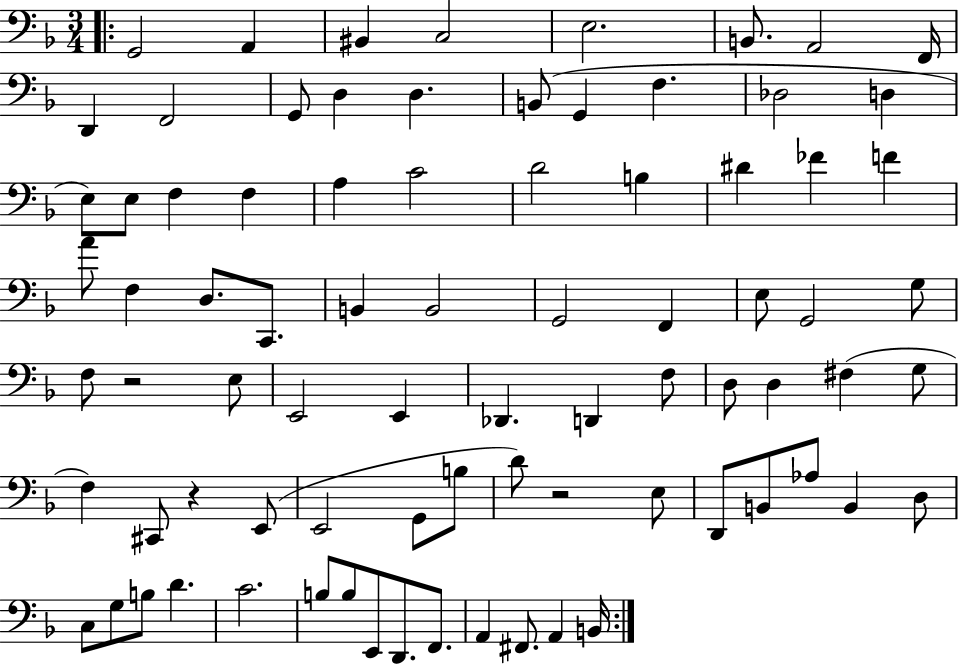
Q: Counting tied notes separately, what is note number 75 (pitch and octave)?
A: A2